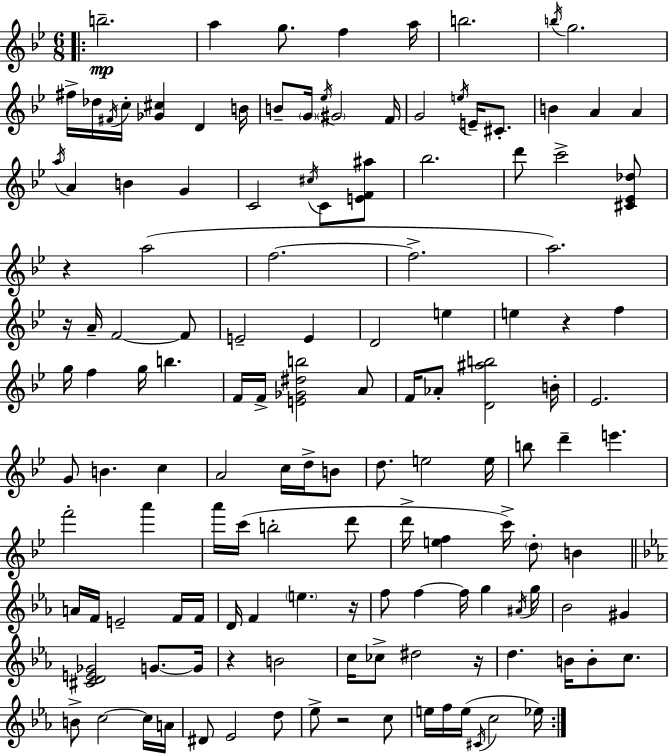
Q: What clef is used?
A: treble